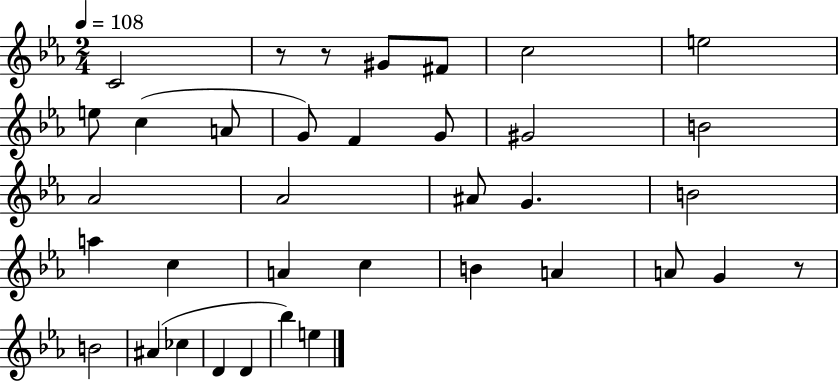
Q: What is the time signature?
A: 2/4